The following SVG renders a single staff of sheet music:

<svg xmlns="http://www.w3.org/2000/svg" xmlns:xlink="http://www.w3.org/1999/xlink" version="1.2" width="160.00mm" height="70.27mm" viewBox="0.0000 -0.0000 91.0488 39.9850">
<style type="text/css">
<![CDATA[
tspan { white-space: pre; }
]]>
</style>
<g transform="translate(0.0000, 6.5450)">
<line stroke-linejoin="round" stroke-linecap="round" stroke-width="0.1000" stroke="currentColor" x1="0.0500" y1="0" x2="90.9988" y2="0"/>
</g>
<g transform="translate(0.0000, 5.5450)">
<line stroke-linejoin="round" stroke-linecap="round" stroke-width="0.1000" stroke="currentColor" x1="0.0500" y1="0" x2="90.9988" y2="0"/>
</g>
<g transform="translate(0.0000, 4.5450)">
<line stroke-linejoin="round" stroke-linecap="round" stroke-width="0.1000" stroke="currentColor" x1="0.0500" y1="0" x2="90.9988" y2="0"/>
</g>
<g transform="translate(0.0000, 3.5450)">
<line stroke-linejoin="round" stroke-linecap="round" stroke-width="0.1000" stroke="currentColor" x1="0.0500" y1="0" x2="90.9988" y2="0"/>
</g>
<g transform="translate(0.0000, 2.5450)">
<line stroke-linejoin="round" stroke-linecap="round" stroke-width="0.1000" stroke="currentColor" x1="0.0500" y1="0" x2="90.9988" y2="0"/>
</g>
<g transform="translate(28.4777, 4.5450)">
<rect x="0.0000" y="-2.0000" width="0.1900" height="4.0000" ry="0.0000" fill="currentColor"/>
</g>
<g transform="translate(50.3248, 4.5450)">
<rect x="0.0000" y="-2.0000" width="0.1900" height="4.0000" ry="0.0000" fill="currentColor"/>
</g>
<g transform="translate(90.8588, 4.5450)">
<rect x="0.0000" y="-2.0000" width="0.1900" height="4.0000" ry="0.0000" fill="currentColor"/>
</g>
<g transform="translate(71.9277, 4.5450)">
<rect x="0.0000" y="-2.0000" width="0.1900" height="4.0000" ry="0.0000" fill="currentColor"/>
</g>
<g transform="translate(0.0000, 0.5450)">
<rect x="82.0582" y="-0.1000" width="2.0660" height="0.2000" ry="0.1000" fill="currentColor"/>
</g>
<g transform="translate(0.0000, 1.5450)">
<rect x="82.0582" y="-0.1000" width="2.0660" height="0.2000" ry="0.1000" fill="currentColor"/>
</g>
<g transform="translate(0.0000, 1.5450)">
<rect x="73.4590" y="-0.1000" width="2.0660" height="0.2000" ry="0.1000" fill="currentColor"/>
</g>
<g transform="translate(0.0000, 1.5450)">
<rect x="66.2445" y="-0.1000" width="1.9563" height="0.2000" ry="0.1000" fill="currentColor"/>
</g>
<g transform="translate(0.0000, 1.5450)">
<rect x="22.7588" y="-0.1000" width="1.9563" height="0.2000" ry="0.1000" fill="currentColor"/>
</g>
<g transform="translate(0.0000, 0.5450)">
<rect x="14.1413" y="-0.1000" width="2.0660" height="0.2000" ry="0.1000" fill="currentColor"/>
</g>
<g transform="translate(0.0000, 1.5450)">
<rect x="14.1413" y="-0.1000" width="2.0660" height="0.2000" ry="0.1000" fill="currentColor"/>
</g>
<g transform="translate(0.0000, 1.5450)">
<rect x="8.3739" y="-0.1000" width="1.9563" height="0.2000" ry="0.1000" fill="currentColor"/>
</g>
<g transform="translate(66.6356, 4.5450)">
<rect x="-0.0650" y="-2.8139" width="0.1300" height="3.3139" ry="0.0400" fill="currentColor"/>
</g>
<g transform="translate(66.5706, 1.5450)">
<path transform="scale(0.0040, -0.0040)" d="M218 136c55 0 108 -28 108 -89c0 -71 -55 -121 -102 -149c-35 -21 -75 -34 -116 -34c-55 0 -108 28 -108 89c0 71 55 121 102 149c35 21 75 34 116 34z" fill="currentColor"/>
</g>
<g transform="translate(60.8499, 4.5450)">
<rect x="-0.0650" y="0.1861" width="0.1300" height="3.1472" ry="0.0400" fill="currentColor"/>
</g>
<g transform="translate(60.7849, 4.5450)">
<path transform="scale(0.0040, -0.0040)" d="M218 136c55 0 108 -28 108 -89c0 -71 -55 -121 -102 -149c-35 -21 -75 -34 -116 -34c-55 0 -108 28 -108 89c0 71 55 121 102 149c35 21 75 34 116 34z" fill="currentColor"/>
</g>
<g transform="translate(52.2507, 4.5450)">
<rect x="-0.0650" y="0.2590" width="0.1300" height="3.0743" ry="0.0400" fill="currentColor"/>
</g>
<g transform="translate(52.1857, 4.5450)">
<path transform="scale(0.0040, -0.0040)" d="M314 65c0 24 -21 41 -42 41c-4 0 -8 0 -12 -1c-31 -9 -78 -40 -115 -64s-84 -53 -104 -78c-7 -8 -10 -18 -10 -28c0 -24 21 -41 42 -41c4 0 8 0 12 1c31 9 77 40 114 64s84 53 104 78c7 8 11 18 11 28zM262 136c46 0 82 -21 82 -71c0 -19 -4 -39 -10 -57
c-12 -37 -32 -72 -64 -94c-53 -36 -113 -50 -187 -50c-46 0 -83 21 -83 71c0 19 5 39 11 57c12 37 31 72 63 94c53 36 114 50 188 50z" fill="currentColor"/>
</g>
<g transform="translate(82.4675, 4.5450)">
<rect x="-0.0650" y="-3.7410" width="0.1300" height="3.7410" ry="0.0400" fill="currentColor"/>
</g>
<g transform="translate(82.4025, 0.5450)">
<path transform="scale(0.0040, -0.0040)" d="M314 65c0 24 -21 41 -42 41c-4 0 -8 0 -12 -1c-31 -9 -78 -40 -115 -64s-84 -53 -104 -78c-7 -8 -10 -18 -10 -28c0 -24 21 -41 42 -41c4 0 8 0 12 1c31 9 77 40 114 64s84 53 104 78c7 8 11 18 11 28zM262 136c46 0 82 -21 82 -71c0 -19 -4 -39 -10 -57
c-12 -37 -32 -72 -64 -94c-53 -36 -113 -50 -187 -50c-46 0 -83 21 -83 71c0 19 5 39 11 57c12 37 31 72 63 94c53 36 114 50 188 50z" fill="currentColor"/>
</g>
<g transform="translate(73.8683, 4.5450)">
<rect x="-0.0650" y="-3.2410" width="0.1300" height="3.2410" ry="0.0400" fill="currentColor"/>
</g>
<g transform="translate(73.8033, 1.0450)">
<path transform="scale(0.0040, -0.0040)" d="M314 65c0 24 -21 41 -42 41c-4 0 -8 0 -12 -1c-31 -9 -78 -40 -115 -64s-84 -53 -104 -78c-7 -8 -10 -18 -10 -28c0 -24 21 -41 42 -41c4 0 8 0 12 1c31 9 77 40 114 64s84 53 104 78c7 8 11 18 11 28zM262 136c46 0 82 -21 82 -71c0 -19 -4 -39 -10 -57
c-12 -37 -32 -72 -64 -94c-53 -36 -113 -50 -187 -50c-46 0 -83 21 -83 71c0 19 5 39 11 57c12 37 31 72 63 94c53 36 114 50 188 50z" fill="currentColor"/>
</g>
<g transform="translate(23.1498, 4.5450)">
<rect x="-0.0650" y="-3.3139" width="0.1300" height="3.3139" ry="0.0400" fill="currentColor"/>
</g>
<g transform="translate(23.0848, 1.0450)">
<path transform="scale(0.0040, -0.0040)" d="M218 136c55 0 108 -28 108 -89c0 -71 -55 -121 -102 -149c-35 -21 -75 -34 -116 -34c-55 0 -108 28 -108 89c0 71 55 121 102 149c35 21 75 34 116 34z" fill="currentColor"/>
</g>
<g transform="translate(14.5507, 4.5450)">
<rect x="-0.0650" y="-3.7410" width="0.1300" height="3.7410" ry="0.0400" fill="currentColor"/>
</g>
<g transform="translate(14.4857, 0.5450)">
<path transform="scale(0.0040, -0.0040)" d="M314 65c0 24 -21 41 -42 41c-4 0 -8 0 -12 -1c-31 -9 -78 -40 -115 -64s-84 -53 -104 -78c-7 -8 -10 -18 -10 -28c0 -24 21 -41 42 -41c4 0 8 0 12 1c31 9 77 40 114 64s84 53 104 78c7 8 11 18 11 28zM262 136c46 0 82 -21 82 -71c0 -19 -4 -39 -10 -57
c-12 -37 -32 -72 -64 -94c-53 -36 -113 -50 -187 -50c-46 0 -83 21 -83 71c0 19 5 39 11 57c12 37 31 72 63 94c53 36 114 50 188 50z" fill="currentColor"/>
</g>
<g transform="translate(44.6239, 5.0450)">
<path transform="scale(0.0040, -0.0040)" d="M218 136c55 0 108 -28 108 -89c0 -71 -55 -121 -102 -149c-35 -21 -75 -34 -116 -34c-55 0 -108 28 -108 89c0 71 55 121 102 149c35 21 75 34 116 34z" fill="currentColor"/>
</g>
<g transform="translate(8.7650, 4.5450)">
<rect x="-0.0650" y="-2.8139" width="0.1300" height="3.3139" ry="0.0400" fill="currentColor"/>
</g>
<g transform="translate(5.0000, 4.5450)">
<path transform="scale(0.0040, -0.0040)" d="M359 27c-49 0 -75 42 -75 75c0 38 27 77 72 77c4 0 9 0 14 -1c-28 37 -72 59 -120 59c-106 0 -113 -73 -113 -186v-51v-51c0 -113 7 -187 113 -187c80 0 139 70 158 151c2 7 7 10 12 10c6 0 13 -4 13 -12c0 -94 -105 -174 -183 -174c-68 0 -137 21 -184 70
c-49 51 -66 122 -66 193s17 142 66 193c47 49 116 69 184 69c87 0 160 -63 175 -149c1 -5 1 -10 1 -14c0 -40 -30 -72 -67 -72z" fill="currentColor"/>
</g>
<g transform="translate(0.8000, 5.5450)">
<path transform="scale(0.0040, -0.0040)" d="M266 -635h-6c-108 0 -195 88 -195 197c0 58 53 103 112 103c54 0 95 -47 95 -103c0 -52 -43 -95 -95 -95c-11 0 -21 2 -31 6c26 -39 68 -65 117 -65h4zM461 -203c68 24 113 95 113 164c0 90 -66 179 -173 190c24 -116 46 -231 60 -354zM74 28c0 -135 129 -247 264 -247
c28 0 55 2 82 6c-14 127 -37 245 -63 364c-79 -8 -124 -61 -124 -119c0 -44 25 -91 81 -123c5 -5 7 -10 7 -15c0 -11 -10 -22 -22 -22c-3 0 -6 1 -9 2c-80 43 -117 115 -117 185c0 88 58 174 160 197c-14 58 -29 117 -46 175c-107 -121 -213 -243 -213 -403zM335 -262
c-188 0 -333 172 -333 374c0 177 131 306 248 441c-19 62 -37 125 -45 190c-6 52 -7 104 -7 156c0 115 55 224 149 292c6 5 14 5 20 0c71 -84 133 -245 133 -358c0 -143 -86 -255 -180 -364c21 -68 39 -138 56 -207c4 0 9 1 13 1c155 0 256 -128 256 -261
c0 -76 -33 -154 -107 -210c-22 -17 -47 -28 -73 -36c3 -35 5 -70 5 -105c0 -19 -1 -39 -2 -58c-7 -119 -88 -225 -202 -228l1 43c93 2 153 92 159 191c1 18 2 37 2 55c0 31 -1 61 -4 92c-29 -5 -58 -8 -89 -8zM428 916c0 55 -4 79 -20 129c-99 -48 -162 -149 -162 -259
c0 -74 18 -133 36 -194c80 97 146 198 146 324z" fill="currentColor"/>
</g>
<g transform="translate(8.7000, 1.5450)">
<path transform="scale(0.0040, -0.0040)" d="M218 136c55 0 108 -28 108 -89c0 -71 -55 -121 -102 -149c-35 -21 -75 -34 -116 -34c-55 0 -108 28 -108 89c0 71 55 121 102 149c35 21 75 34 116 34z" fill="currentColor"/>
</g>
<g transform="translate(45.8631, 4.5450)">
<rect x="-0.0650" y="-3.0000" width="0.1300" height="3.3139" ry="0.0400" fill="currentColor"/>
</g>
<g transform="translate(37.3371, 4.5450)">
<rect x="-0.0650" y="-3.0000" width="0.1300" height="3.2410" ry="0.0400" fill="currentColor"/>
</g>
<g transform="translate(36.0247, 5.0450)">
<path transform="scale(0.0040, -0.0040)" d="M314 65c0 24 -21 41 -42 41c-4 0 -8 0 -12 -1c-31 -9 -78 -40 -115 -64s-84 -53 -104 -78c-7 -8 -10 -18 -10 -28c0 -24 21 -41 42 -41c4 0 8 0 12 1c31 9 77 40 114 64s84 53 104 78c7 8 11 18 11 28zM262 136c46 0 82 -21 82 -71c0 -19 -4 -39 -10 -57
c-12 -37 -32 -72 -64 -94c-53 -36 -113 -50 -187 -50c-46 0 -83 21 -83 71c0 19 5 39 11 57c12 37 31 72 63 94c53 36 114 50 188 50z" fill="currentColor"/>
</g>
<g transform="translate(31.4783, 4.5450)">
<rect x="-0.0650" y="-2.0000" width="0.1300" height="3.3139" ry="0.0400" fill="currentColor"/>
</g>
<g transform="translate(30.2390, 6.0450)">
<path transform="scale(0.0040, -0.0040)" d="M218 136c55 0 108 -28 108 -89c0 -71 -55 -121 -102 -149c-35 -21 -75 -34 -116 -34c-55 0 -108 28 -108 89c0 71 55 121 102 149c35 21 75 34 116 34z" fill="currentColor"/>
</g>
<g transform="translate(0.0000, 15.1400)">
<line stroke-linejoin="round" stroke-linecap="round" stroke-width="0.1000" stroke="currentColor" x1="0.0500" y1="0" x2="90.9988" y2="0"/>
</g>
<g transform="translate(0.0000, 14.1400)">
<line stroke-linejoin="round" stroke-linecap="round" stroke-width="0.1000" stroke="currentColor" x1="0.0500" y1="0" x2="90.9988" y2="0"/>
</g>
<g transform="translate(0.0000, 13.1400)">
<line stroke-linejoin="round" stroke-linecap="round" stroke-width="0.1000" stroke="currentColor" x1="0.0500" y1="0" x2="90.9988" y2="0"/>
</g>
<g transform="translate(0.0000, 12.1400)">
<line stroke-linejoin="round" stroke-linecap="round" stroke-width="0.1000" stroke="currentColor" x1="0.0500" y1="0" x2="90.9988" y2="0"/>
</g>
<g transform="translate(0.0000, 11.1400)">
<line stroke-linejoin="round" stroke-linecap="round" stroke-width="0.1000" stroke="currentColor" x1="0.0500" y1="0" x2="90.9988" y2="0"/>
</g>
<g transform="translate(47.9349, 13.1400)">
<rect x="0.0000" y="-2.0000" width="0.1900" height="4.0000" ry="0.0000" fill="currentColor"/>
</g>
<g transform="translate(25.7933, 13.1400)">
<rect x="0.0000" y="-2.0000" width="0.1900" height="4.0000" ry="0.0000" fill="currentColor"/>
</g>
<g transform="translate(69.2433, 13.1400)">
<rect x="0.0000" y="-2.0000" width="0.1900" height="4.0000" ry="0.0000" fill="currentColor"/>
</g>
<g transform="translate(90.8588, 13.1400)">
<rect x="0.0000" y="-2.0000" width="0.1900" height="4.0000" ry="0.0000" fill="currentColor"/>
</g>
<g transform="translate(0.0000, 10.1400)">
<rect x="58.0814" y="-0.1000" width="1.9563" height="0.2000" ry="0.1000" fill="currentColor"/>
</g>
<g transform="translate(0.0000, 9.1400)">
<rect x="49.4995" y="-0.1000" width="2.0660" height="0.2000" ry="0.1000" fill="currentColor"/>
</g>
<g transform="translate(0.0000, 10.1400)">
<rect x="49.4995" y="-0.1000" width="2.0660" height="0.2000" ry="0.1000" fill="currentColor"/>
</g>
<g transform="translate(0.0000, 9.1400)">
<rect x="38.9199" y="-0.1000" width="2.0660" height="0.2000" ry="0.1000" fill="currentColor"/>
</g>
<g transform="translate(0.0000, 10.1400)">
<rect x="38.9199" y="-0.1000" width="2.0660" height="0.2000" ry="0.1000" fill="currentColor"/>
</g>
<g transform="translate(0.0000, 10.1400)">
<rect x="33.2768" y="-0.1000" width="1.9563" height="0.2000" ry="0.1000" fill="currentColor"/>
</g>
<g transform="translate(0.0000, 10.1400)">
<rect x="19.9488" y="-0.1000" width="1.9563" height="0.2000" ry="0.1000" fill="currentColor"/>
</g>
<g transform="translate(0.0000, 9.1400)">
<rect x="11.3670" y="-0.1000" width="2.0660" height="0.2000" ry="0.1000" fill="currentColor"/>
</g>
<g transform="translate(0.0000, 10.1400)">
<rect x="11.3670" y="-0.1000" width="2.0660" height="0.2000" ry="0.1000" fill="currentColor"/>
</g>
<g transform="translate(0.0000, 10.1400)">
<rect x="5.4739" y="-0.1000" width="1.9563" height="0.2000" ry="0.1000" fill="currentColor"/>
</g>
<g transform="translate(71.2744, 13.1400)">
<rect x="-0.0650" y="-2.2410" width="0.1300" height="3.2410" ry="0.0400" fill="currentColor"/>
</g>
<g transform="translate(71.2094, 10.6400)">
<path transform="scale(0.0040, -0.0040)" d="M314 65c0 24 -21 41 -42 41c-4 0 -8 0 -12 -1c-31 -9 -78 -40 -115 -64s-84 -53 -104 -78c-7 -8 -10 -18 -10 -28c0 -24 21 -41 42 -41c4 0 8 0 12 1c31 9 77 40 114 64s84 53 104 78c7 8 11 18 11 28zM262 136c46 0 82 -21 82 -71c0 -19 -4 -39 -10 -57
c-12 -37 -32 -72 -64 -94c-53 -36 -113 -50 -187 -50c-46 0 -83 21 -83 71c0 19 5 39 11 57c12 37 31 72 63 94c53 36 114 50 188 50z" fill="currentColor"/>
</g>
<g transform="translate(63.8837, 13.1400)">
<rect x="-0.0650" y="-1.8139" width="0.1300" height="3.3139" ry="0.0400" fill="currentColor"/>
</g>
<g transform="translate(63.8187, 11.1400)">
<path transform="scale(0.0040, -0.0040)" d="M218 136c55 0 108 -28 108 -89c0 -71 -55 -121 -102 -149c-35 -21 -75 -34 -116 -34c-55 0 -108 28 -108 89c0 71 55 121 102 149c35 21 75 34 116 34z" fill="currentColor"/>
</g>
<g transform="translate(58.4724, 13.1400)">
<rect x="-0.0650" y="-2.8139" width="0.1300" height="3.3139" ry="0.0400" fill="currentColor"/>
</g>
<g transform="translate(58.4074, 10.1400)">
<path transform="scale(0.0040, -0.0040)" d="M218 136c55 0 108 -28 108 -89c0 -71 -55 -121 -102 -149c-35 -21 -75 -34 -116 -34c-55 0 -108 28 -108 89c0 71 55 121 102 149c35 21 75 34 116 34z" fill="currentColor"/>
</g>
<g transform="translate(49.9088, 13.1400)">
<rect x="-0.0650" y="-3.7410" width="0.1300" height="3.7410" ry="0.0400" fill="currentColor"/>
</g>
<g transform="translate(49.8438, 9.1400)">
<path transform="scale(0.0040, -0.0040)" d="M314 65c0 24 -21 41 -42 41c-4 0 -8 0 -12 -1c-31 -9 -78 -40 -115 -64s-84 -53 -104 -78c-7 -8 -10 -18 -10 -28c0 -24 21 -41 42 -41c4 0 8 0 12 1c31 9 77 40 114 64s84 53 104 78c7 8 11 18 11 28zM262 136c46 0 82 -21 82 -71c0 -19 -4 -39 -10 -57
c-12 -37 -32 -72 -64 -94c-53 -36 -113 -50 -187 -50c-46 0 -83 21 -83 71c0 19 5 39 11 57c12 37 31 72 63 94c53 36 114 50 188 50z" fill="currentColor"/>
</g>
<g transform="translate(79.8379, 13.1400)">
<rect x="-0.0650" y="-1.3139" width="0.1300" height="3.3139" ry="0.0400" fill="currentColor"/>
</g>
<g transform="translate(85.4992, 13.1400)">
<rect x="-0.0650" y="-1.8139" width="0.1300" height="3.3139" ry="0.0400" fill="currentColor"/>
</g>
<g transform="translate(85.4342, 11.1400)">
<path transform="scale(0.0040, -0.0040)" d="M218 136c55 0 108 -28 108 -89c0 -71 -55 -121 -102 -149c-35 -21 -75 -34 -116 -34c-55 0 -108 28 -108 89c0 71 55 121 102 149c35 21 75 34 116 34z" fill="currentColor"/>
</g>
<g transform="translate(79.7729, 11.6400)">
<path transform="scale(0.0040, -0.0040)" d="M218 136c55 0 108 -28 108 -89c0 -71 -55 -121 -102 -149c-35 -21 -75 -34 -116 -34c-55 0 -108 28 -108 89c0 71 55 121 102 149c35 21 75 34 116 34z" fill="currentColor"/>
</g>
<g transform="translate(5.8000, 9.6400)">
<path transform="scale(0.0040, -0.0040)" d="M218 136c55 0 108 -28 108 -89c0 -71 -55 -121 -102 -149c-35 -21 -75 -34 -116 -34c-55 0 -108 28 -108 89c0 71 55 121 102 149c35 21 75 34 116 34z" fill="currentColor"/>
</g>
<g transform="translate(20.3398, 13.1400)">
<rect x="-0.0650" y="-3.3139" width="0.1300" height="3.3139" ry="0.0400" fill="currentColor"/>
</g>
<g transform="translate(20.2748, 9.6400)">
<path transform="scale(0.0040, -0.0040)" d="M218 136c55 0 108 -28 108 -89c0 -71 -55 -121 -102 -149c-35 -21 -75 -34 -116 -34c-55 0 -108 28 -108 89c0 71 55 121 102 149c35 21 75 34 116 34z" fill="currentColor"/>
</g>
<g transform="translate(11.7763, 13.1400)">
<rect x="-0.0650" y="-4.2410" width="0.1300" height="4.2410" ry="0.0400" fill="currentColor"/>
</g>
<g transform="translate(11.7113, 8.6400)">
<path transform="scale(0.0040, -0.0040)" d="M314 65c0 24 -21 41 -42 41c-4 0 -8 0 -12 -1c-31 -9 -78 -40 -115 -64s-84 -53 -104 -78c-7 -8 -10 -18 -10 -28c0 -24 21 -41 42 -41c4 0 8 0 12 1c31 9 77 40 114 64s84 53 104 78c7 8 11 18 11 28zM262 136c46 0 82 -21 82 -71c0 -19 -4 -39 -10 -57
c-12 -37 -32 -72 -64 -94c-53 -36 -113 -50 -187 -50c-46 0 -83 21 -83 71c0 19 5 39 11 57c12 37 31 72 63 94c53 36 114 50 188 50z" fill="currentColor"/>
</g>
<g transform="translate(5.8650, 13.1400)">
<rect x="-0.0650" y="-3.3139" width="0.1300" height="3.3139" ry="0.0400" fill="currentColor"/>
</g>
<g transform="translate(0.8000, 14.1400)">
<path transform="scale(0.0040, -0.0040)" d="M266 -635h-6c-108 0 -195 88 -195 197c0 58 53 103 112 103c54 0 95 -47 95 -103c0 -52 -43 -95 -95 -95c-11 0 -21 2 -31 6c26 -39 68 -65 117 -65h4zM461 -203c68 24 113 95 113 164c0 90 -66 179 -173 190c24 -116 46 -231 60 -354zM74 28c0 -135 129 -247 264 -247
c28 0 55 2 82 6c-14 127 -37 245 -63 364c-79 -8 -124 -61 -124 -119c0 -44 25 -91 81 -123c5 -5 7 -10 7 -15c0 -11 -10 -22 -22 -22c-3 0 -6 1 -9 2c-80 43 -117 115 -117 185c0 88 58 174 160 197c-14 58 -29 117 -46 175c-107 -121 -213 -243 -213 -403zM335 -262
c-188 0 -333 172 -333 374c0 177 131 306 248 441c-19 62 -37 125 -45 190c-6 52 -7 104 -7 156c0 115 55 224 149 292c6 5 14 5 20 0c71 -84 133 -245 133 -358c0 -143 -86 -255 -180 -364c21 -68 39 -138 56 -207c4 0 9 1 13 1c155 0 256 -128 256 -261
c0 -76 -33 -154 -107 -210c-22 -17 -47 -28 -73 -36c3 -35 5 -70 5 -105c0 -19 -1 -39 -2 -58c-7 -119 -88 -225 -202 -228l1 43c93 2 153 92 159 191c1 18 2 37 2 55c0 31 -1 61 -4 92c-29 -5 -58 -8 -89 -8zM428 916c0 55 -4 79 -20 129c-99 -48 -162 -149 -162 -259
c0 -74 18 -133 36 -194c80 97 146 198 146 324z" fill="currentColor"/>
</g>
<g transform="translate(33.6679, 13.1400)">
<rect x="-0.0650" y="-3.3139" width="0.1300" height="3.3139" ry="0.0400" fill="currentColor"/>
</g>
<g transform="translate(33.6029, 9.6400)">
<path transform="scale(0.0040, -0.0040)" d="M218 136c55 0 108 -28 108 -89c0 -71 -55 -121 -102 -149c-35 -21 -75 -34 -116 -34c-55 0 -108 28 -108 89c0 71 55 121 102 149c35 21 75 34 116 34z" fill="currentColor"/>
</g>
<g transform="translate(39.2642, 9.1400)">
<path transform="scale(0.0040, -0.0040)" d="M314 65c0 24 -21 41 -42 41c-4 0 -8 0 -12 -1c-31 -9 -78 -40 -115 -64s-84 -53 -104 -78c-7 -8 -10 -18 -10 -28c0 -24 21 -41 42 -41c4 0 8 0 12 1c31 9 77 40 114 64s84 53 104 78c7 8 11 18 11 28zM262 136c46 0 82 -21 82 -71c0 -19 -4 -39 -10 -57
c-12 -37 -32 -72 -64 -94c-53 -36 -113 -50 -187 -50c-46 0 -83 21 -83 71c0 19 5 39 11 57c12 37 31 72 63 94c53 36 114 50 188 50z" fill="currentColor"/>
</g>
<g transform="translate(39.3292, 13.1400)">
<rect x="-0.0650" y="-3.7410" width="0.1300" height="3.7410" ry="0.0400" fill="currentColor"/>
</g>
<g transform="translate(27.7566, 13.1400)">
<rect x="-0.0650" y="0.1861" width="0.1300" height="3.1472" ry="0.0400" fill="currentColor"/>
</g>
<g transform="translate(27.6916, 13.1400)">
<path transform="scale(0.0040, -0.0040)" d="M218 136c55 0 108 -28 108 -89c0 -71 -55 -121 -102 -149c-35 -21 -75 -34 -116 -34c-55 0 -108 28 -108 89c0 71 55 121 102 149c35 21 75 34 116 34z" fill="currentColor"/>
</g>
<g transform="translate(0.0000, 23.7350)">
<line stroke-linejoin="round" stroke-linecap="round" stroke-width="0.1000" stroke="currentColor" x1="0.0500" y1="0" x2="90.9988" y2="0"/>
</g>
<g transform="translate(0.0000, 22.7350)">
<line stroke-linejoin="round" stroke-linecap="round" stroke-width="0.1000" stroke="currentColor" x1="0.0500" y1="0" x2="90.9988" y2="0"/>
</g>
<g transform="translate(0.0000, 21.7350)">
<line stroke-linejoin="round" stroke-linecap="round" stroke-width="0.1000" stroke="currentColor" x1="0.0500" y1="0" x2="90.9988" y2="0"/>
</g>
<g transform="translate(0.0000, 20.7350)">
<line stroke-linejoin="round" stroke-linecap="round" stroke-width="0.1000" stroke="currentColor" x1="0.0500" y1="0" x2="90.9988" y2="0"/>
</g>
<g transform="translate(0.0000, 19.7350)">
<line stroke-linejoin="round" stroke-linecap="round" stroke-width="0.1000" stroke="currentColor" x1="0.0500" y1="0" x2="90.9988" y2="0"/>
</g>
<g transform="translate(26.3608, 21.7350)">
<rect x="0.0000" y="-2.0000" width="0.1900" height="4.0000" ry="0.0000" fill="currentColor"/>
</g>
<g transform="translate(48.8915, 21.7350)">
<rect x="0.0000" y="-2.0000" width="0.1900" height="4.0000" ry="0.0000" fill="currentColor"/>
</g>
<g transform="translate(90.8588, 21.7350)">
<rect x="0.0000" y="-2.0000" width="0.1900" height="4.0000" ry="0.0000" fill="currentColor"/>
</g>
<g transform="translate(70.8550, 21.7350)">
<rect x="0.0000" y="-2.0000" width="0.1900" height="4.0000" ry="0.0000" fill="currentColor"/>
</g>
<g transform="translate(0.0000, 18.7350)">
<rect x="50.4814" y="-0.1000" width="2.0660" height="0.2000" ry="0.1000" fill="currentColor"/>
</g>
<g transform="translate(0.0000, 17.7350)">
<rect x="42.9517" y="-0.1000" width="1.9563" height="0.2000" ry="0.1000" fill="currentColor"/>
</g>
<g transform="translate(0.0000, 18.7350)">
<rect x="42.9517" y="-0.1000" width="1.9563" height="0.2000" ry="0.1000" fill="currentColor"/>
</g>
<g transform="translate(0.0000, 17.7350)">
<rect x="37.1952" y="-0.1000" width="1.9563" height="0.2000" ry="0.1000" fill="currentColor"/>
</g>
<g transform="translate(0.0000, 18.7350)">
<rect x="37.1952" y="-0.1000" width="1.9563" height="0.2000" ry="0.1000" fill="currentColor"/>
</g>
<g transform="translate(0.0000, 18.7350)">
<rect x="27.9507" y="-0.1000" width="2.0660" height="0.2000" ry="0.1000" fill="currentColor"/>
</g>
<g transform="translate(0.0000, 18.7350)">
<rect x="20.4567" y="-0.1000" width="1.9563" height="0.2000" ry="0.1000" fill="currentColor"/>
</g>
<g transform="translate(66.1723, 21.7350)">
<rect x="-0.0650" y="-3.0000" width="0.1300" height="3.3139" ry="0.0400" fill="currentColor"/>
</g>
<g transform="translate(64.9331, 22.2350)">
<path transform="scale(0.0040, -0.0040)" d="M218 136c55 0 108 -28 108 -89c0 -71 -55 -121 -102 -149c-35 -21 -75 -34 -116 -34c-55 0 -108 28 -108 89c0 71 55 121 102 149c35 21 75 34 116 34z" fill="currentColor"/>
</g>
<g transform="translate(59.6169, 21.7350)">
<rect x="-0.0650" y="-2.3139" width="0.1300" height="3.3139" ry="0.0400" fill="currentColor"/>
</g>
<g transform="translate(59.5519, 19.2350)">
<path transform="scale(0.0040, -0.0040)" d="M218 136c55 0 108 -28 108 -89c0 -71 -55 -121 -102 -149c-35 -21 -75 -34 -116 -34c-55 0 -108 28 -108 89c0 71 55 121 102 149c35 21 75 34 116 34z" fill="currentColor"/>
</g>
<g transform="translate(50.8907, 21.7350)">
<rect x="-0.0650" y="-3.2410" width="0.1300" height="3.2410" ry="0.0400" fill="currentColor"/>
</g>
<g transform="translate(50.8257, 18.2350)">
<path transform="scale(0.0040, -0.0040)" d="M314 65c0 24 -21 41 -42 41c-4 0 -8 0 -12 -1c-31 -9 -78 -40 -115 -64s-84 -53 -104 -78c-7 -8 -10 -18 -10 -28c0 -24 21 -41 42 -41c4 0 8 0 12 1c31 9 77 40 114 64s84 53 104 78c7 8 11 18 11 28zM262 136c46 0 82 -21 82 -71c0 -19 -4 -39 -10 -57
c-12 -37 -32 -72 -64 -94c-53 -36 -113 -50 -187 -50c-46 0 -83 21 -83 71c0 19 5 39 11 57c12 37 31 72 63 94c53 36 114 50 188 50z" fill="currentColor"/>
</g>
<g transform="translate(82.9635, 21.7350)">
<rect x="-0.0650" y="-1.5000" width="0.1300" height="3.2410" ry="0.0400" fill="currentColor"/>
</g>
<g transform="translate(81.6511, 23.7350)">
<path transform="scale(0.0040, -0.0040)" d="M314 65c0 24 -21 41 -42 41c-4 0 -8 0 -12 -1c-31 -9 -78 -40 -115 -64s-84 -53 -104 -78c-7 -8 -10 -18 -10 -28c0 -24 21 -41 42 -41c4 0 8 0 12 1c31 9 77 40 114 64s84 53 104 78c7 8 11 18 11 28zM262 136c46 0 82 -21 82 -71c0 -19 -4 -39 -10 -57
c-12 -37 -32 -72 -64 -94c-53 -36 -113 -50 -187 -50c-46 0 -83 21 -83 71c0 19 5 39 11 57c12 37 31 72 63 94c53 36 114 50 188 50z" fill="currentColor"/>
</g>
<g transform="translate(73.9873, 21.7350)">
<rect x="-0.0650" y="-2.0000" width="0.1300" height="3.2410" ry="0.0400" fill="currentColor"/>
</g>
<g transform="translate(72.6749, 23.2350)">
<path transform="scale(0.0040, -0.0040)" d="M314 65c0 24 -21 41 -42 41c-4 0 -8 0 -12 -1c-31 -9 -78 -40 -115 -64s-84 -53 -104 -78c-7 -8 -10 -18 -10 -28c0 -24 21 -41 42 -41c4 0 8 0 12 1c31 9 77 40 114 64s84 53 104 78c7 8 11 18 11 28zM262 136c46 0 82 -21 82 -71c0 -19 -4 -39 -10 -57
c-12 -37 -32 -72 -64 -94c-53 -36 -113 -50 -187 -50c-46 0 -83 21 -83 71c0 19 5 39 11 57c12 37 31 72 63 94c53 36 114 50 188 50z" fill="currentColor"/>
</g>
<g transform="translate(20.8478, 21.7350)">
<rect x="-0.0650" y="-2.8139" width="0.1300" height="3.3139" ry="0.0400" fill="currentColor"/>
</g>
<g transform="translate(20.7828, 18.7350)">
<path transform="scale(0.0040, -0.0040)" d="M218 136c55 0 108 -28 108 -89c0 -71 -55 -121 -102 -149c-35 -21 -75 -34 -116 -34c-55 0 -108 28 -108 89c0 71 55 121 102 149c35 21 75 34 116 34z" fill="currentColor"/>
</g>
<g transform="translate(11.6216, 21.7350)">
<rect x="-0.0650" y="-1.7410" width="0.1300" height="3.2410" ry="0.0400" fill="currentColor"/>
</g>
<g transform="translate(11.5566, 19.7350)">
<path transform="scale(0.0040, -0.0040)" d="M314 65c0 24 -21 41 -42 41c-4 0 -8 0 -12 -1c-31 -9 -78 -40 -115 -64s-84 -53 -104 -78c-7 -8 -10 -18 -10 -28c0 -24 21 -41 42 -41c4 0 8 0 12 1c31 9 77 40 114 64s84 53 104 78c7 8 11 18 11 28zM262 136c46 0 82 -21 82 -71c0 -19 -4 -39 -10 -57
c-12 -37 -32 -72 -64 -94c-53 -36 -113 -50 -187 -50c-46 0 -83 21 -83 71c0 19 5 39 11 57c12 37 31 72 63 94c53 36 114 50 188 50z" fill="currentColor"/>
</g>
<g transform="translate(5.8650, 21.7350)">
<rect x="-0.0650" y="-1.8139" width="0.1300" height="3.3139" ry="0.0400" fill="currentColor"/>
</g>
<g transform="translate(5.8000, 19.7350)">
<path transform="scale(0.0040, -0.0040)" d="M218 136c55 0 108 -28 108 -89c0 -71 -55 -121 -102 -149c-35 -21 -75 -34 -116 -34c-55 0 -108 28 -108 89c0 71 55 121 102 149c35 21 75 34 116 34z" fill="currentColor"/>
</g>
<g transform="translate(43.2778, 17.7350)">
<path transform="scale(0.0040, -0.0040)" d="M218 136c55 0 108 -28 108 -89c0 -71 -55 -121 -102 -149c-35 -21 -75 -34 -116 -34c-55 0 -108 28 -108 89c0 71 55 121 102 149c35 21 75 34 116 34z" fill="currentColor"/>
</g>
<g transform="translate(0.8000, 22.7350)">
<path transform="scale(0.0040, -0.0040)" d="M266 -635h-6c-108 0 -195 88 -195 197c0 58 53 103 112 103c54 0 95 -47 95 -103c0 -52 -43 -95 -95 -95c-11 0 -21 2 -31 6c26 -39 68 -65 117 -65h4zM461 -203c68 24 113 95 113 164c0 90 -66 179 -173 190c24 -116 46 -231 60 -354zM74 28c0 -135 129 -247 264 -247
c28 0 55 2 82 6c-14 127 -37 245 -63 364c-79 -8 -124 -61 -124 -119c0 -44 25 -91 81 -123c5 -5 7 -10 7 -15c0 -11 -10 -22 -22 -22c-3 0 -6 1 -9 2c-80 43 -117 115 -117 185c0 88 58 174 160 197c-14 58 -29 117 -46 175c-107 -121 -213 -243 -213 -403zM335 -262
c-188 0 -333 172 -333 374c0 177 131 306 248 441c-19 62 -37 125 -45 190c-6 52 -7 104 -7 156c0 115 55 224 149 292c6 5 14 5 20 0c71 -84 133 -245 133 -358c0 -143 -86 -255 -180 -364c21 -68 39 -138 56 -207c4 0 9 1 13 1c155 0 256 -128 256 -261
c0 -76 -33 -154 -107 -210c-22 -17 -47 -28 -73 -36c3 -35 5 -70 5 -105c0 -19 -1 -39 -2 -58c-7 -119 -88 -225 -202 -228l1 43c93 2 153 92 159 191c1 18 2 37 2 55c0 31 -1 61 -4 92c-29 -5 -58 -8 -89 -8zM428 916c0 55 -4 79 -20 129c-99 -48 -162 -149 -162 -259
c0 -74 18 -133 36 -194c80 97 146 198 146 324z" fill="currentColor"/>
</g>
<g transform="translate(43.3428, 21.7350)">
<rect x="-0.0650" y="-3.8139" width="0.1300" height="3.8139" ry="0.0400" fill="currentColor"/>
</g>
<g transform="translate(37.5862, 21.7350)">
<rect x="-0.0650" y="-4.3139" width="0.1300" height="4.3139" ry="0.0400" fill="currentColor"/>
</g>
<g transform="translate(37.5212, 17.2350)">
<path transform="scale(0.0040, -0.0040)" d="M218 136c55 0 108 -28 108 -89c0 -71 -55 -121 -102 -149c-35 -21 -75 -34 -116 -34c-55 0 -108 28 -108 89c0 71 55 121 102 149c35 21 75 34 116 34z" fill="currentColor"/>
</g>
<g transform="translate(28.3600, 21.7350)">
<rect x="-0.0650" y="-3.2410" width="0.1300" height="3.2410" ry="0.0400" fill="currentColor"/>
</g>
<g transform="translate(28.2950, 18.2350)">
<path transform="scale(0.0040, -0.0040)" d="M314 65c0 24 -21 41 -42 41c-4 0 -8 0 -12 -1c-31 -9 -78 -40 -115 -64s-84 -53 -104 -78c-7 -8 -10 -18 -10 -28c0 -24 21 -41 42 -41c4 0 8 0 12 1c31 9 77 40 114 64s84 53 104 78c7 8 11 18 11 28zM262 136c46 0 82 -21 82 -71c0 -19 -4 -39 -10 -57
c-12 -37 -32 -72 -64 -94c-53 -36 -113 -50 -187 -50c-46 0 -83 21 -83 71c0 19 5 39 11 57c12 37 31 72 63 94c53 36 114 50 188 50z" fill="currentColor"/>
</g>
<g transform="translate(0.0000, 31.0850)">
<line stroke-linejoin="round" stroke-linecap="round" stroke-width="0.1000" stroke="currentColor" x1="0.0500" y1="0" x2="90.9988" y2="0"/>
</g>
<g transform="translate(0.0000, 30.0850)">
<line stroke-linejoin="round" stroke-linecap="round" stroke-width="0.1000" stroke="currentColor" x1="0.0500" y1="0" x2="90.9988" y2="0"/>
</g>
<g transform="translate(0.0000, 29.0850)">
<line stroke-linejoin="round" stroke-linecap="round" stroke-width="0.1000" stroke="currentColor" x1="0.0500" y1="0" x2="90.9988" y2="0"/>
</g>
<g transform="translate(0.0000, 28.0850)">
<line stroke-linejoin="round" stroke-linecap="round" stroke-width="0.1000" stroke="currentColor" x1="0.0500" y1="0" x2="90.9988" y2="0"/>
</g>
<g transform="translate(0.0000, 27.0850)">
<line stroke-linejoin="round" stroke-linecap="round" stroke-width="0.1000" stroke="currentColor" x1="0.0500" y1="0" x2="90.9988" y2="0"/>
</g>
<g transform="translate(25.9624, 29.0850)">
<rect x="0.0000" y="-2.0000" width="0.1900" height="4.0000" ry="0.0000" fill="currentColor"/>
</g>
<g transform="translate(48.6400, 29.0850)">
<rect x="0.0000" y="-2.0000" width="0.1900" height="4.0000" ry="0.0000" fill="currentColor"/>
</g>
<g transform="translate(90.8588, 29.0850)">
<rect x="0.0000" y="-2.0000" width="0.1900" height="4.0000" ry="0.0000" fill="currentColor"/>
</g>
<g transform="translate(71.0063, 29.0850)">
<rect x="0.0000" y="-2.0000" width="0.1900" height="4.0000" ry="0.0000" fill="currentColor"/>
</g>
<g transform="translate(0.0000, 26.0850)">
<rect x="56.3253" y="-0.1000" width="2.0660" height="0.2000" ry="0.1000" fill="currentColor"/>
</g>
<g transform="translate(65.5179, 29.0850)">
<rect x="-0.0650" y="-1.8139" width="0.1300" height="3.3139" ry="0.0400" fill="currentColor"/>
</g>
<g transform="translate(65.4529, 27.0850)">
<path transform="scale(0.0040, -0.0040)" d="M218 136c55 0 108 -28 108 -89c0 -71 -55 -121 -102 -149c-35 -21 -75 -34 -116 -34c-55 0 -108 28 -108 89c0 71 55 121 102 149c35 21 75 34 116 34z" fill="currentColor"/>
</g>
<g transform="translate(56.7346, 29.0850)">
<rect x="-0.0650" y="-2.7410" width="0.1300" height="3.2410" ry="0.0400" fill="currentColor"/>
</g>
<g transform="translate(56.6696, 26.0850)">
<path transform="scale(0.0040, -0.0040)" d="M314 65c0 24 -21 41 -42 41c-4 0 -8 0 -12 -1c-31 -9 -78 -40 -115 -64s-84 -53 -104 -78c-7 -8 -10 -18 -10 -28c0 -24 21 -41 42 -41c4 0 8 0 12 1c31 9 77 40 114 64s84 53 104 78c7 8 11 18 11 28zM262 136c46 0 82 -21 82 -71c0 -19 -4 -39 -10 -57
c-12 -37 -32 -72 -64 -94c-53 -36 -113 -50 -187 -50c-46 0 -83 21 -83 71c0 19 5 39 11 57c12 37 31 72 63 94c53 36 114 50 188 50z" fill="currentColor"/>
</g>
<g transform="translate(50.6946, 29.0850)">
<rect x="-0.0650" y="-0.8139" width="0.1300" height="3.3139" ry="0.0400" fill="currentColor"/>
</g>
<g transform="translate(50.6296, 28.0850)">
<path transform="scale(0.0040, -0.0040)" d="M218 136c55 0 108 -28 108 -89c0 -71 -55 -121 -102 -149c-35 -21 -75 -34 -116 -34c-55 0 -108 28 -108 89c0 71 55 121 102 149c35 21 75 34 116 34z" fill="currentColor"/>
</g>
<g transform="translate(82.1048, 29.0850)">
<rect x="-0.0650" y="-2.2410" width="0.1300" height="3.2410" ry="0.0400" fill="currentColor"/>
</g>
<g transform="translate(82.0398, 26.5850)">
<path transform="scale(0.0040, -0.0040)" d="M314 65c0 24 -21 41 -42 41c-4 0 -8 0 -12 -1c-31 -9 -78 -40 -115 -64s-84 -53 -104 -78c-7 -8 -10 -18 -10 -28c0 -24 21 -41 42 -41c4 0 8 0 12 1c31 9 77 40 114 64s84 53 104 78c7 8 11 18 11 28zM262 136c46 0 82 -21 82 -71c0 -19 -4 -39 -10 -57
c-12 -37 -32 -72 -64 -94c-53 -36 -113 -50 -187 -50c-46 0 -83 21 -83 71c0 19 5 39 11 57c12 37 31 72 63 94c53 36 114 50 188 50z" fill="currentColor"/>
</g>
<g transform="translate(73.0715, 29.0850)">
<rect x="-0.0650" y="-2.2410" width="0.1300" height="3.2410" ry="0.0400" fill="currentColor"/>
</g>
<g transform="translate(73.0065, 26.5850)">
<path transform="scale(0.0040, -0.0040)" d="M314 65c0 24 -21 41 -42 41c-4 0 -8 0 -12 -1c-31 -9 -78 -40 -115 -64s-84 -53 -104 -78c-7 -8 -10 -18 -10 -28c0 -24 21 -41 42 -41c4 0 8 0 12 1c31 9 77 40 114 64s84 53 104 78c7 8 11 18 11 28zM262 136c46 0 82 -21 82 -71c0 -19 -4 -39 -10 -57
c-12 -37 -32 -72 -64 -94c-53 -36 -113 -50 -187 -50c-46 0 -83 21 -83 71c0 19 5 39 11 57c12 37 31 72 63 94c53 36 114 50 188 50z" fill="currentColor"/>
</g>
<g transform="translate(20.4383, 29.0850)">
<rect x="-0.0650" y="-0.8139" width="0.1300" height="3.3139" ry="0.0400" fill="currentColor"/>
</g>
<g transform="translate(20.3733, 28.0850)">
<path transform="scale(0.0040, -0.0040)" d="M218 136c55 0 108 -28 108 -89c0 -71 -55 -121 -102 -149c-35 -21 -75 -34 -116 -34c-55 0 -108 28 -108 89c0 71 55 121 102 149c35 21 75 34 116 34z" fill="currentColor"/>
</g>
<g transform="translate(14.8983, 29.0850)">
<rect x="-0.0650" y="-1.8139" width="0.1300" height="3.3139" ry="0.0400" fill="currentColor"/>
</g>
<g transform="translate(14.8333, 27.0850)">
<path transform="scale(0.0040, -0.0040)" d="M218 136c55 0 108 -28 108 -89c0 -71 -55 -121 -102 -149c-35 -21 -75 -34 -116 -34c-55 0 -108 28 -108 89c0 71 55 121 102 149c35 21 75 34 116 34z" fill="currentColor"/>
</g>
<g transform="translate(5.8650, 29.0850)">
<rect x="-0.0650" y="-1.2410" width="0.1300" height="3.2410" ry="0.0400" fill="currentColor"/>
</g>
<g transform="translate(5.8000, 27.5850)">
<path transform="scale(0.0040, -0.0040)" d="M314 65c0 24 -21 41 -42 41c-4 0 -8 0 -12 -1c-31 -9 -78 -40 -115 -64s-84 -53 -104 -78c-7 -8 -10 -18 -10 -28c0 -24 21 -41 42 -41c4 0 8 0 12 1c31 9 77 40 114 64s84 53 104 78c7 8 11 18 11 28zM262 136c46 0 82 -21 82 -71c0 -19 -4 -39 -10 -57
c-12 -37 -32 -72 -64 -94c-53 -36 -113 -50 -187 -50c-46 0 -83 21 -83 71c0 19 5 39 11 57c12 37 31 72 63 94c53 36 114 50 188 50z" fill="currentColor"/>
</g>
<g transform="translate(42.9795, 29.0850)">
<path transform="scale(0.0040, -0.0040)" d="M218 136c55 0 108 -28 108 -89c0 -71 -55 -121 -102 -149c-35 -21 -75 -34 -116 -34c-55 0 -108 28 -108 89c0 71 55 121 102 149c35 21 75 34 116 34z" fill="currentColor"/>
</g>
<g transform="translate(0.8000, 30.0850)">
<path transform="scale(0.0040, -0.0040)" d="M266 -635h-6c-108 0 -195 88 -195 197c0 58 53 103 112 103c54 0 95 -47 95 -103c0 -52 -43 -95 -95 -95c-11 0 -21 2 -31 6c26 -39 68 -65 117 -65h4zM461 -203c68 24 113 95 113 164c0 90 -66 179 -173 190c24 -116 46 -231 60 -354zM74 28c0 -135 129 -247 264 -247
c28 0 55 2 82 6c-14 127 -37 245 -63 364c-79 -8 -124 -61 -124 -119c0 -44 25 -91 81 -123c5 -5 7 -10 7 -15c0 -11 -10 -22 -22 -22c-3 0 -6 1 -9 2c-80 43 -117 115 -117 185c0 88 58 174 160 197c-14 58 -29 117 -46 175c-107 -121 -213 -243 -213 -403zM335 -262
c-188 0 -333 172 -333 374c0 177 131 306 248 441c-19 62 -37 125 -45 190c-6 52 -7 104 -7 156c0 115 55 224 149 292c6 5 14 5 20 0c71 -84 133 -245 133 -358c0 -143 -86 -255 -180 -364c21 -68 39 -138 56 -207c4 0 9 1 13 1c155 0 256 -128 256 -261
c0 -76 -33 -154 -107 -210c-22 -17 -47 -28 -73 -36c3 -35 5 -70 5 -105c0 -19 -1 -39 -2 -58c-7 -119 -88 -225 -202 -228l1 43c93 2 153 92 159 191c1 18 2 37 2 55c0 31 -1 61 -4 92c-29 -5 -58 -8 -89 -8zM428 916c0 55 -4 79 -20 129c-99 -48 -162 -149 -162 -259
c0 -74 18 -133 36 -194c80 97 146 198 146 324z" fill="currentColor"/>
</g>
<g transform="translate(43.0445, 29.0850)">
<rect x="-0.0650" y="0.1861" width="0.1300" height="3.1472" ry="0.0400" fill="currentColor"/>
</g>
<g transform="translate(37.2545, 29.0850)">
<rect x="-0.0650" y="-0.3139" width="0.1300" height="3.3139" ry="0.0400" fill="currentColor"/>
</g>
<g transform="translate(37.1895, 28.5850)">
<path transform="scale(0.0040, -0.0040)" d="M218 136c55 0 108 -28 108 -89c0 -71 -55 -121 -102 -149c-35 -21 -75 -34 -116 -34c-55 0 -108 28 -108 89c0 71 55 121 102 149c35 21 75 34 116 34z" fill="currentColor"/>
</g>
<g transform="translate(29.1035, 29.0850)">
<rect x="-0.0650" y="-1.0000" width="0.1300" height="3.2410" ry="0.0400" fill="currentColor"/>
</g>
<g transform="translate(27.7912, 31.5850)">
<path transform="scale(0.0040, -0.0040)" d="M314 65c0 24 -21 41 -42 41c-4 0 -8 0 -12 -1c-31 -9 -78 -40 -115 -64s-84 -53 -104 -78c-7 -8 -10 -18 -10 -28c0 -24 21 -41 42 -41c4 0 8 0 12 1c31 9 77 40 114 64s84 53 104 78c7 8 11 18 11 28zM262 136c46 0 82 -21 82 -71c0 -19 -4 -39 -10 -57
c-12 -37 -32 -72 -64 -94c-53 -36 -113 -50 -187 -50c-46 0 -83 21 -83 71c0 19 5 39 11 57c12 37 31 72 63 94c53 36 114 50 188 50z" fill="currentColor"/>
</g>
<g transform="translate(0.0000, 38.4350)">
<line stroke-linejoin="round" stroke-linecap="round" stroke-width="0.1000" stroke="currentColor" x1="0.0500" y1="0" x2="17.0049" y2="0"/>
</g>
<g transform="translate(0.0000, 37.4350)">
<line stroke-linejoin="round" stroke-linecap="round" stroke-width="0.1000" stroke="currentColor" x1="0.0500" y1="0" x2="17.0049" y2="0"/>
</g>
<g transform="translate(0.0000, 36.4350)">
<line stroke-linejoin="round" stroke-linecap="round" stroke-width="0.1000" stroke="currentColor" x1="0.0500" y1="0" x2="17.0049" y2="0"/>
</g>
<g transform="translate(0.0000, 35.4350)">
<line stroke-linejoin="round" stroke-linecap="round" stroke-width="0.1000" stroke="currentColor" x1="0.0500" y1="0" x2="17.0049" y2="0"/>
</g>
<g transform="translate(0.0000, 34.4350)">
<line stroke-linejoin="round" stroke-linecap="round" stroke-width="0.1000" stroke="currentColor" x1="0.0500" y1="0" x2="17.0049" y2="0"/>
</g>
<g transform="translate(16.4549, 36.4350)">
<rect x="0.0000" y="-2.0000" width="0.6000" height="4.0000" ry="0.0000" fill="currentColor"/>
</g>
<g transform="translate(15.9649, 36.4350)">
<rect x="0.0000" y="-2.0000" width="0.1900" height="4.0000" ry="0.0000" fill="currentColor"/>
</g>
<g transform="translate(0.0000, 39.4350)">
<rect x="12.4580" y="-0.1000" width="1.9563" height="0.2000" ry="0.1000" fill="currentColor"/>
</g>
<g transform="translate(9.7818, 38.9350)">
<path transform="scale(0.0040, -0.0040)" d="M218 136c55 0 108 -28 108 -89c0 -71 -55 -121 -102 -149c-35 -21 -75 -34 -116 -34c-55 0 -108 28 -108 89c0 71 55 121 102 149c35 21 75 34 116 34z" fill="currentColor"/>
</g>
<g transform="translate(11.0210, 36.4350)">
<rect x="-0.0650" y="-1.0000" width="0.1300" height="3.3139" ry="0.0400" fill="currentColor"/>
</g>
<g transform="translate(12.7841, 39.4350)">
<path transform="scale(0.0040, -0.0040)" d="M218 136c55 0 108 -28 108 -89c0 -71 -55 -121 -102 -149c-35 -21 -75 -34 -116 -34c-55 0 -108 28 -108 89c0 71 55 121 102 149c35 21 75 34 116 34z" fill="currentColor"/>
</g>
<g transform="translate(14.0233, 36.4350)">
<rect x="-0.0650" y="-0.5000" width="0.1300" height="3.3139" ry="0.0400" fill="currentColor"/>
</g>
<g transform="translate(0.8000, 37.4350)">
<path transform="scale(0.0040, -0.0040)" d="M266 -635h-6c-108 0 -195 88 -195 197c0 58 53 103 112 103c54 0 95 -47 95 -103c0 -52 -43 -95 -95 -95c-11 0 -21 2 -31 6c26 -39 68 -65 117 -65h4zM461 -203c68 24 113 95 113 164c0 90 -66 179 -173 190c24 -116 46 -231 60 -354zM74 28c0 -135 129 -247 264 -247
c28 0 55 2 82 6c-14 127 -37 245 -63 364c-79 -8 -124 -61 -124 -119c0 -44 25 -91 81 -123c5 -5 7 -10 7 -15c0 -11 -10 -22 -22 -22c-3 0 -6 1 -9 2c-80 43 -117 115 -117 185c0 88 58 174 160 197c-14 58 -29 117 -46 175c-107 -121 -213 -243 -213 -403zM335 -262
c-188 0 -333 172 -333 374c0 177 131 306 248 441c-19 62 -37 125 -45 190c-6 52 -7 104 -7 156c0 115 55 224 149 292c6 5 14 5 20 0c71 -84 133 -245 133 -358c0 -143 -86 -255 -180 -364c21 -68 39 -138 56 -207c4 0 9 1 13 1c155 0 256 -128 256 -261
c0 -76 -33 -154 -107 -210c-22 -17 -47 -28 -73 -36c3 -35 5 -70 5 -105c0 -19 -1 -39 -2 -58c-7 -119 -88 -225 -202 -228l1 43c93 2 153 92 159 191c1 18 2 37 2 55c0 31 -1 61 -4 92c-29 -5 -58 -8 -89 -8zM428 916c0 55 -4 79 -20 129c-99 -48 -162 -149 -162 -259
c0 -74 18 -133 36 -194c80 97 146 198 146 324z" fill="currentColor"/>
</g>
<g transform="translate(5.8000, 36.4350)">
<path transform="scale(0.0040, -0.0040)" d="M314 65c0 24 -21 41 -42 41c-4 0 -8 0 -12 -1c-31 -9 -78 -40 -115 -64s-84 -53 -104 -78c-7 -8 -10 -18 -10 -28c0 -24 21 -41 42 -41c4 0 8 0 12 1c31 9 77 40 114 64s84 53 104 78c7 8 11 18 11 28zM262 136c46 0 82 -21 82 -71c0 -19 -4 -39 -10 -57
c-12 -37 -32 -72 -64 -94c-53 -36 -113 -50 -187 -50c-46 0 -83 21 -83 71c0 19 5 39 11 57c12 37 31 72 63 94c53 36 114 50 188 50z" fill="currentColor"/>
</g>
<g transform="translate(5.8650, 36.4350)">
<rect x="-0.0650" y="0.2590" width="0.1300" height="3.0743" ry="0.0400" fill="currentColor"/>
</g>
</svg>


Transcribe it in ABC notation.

X:1
T:
M:C
L:1/8
K:C
a2 c'4 b2 | F2 A4 A2 | B4 B2 a2 | b4 c'4 |
b2 d'4 b2 | B2 b2 c'4 | c'4 a2 f2 | g4 e2 f2 |
f2 f4 a2 | b4 d'2 c'2 | b4 g2 A2 | F4 E4 |
e4 f2 d2 | D4 c2 B2 | d2 a4 f2 | g4 g4 |
B4 D2 C2 |]